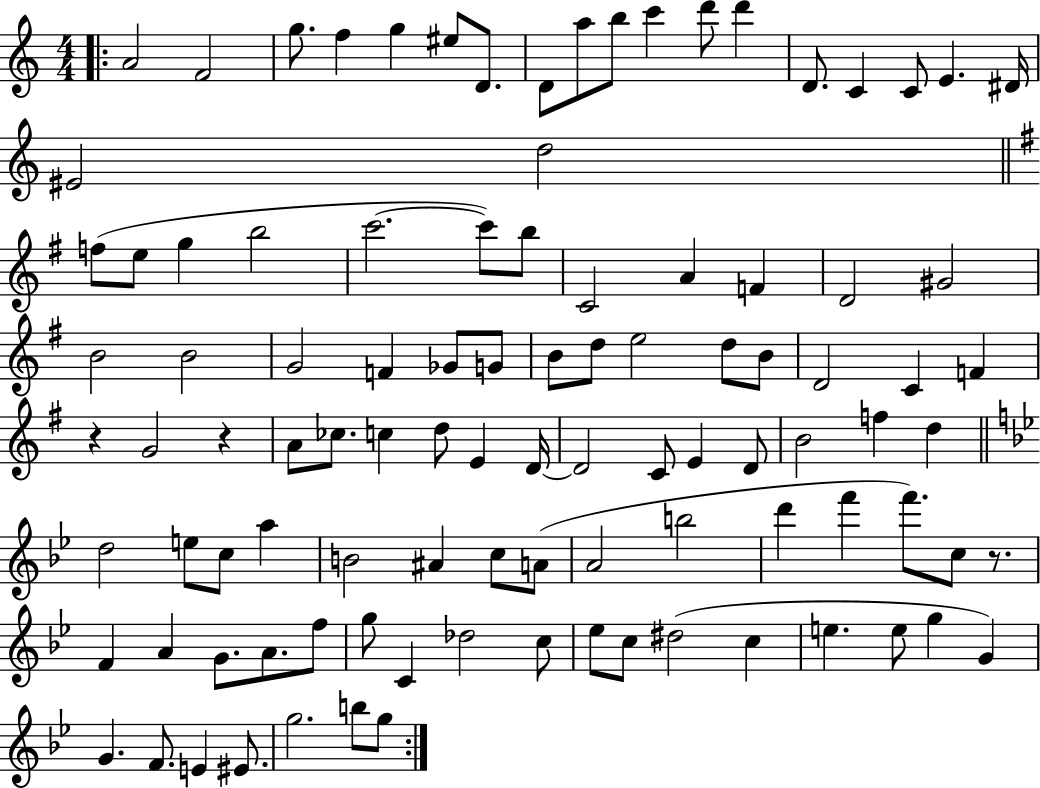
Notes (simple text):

A4/h F4/h G5/e. F5/q G5/q E#5/e D4/e. D4/e A5/e B5/e C6/q D6/e D6/q D4/e. C4/q C4/e E4/q. D#4/s E#4/h D5/h F5/e E5/e G5/q B5/h C6/h. C6/e B5/e C4/h A4/q F4/q D4/h G#4/h B4/h B4/h G4/h F4/q Gb4/e G4/e B4/e D5/e E5/h D5/e B4/e D4/h C4/q F4/q R/q G4/h R/q A4/e Cb5/e. C5/q D5/e E4/q D4/s D4/h C4/e E4/q D4/e B4/h F5/q D5/q D5/h E5/e C5/e A5/q B4/h A#4/q C5/e A4/e A4/h B5/h D6/q F6/q F6/e. C5/e R/e. F4/q A4/q G4/e. A4/e. F5/e G5/e C4/q Db5/h C5/e Eb5/e C5/e D#5/h C5/q E5/q. E5/e G5/q G4/q G4/q. F4/e. E4/q E#4/e. G5/h. B5/e G5/e